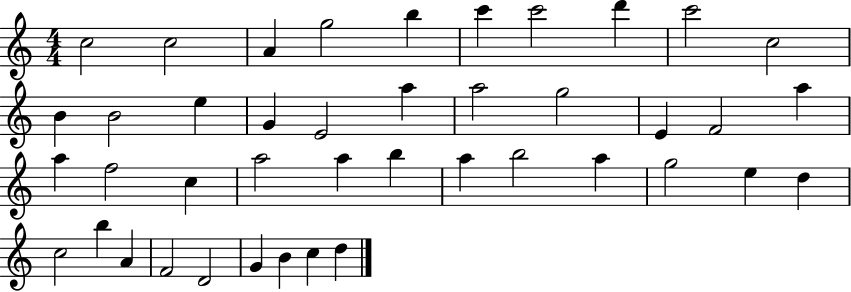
C5/h C5/h A4/q G5/h B5/q C6/q C6/h D6/q C6/h C5/h B4/q B4/h E5/q G4/q E4/h A5/q A5/h G5/h E4/q F4/h A5/q A5/q F5/h C5/q A5/h A5/q B5/q A5/q B5/h A5/q G5/h E5/q D5/q C5/h B5/q A4/q F4/h D4/h G4/q B4/q C5/q D5/q